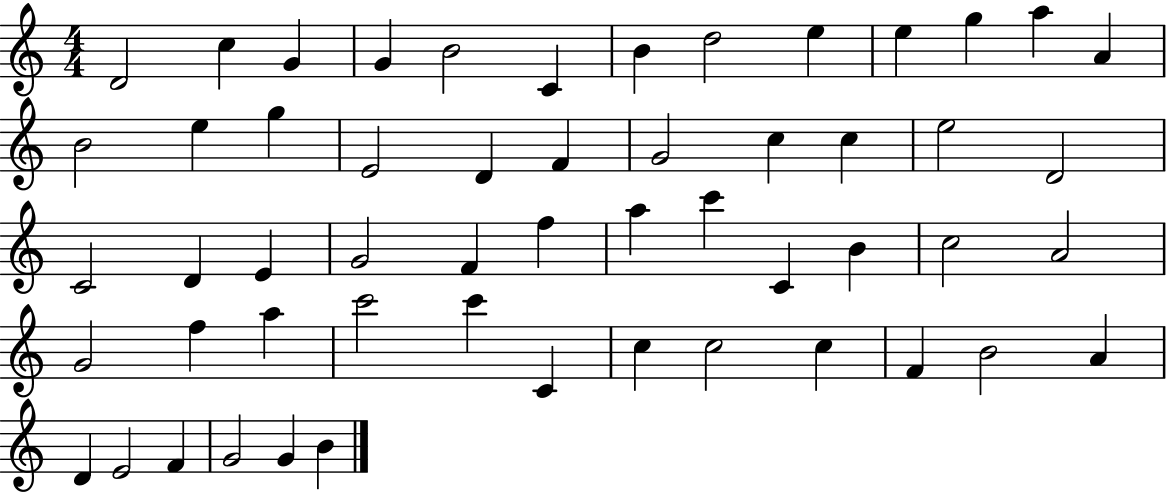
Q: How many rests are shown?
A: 0